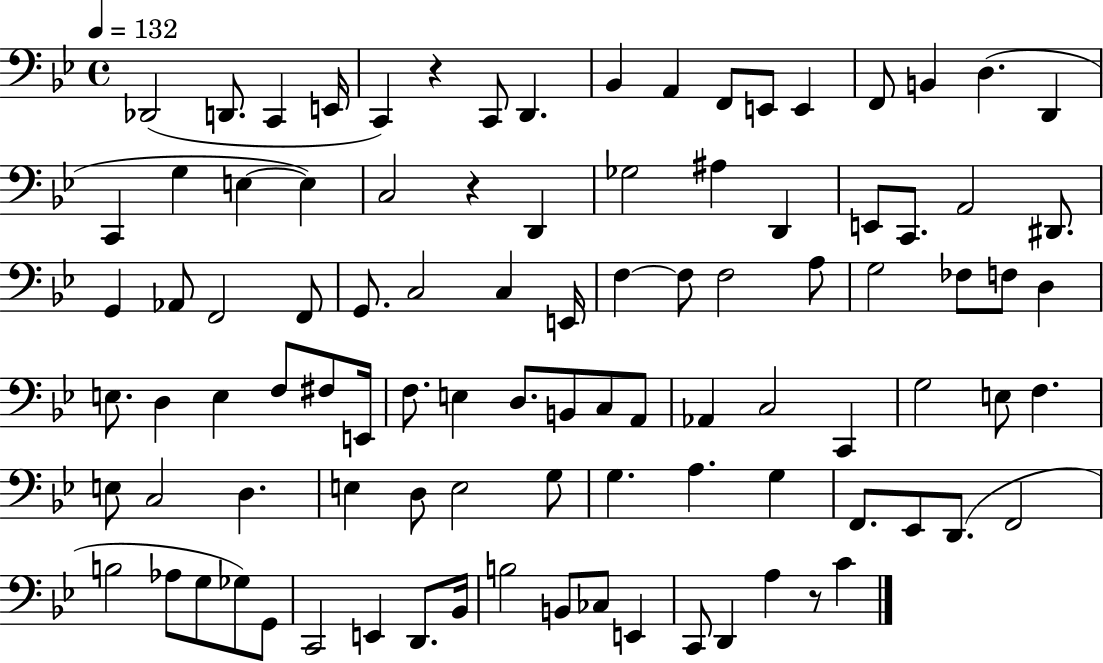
Db2/h D2/e. C2/q E2/s C2/q R/q C2/e D2/q. Bb2/q A2/q F2/e E2/e E2/q F2/e B2/q D3/q. D2/q C2/q G3/q E3/q E3/q C3/h R/q D2/q Gb3/h A#3/q D2/q E2/e C2/e. A2/h D#2/e. G2/q Ab2/e F2/h F2/e G2/e. C3/h C3/q E2/s F3/q F3/e F3/h A3/e G3/h Fb3/e F3/e D3/q E3/e. D3/q E3/q F3/e F#3/e E2/s F3/e. E3/q D3/e. B2/e C3/e A2/e Ab2/q C3/h C2/q G3/h E3/e F3/q. E3/e C3/h D3/q. E3/q D3/e E3/h G3/e G3/q. A3/q. G3/q F2/e. Eb2/e D2/e. F2/h B3/h Ab3/e G3/e Gb3/e G2/e C2/h E2/q D2/e. Bb2/s B3/h B2/e Cb3/e E2/q C2/e D2/q A3/q R/e C4/q